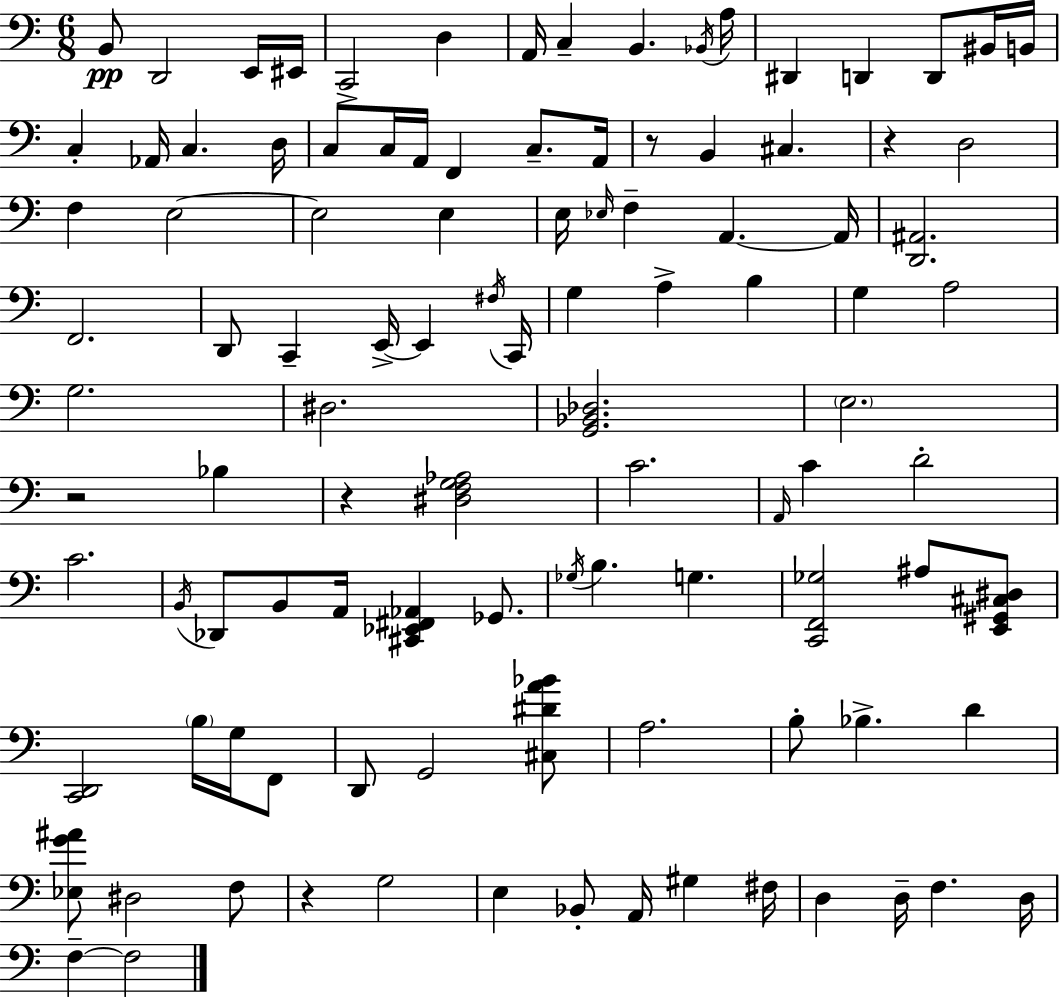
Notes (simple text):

B2/e D2/h E2/s E#2/s C2/h D3/q A2/s C3/q B2/q. {Bb2/s} A3/s D#2/q D2/q D2/e B#2/s B2/s C3/q Ab2/s C3/q. D3/s C3/e C3/s A2/s F2/q C3/e. A2/s R/e B2/q C#3/q. R/q D3/h F3/q E3/h E3/h E3/q E3/s {Eb3/s} F3/q A2/q. A2/s [D2,A#2]/h. F2/h. D2/e C2/q E2/s E2/q {F#3/s} C2/s G3/q A3/q B3/q G3/q A3/h G3/h. D#3/h. [G2,Bb2,Db3]/h. E3/h. R/h Bb3/q R/q [D#3,F3,G3,Ab3]/h C4/h. {A2/s} C4/q D4/h C4/h. {B2/s} Db2/e B2/e A2/s [C#2,Eb2,F#2,Ab2]/q Gb2/e. {Gb3/s} B3/q. G3/q. [C2,F2,Gb3]/h A#3/e [E2,G#2,C#3,D#3]/e [C2,D2]/h B3/s G3/s F2/e D2/e G2/h [C#3,D#4,A4,Bb4]/e A3/h. B3/e Bb3/q. D4/q [Eb3,G4,A#4]/e D#3/h F3/e R/q G3/h E3/q Bb2/e A2/s G#3/q F#3/s D3/q D3/s F3/q. D3/s F3/q F3/h